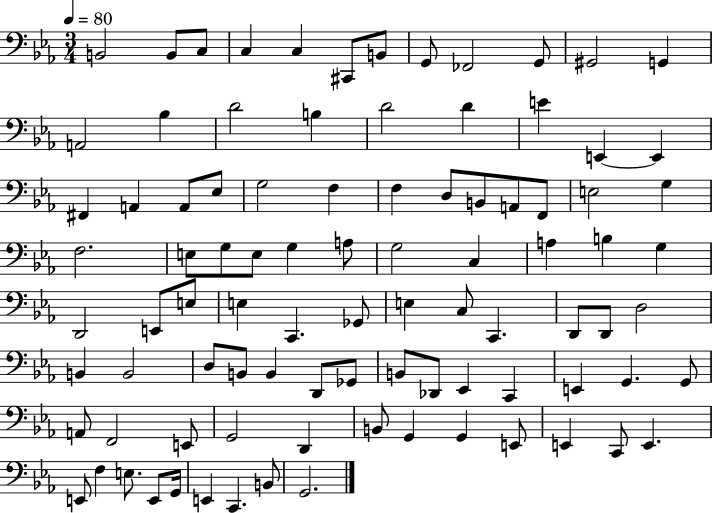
B2/h B2/e C3/e C3/q C3/q C#2/e B2/e G2/e Fb2/h G2/e G#2/h G2/q A2/h Bb3/q D4/h B3/q D4/h D4/q E4/q E2/q E2/q F#2/q A2/q A2/e Eb3/e G3/h F3/q F3/q D3/e B2/e A2/e F2/e E3/h G3/q F3/h. E3/e G3/e E3/e G3/q A3/e G3/h C3/q A3/q B3/q G3/q D2/h E2/e E3/e E3/q C2/q. Gb2/e E3/q C3/e C2/q. D2/e D2/e D3/h B2/q B2/h D3/e B2/e B2/q D2/e Gb2/e B2/e Db2/e Eb2/q C2/q E2/q G2/q. G2/e A2/e F2/h E2/e G2/h D2/q B2/e G2/q G2/q E2/e E2/q C2/e E2/q. E2/e F3/q E3/e. E2/e G2/s E2/q C2/q. B2/e G2/h.